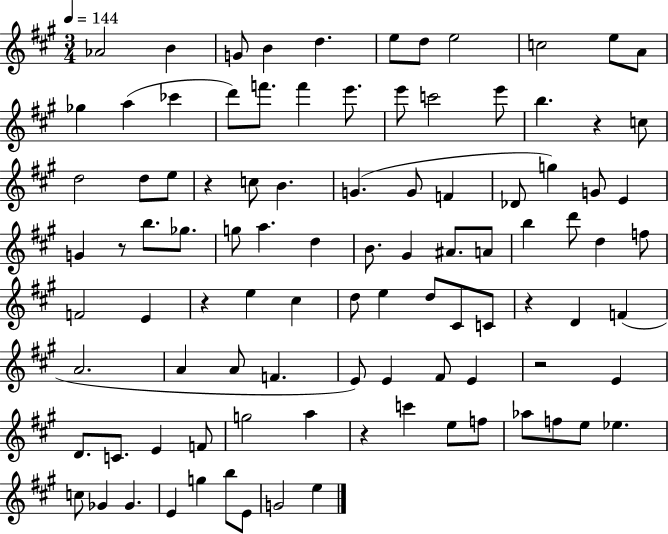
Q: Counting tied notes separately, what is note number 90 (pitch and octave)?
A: G4